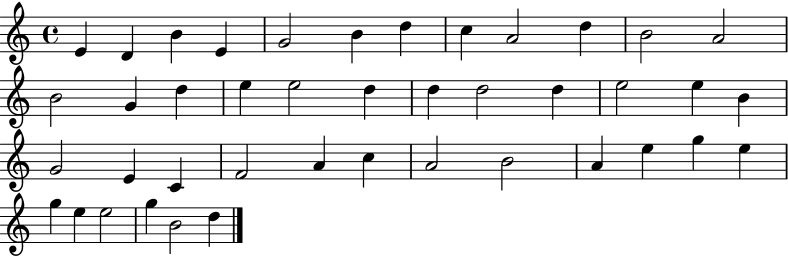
E4/q D4/q B4/q E4/q G4/h B4/q D5/q C5/q A4/h D5/q B4/h A4/h B4/h G4/q D5/q E5/q E5/h D5/q D5/q D5/h D5/q E5/h E5/q B4/q G4/h E4/q C4/q F4/h A4/q C5/q A4/h B4/h A4/q E5/q G5/q E5/q G5/q E5/q E5/h G5/q B4/h D5/q